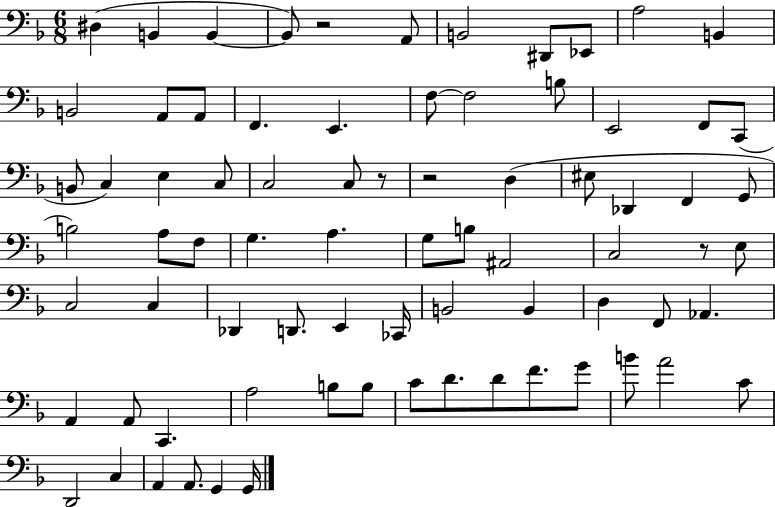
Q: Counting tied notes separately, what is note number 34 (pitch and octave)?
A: A3